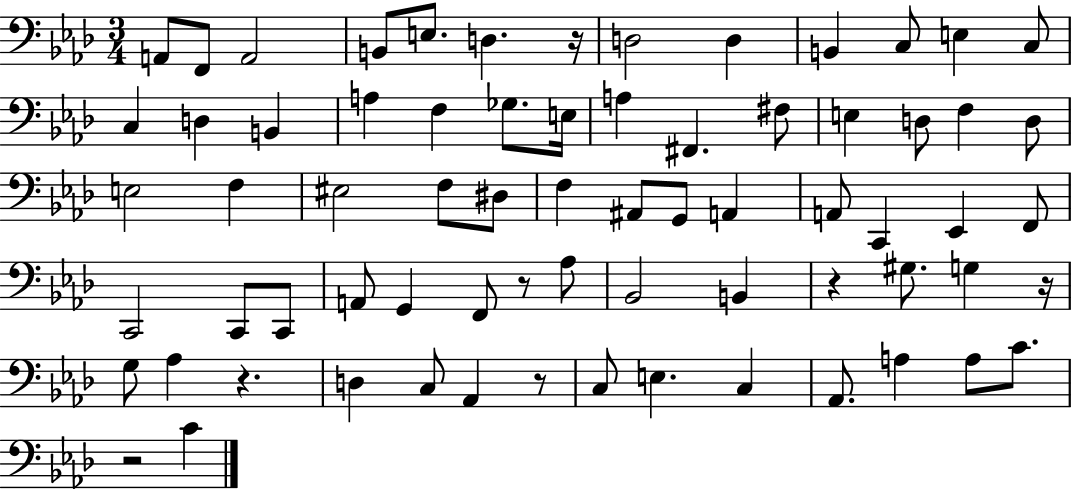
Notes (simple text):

A2/e F2/e A2/h B2/e E3/e. D3/q. R/s D3/h D3/q B2/q C3/e E3/q C3/e C3/q D3/q B2/q A3/q F3/q Gb3/e. E3/s A3/q F#2/q. F#3/e E3/q D3/e F3/q D3/e E3/h F3/q E#3/h F3/e D#3/e F3/q A#2/e G2/e A2/q A2/e C2/q Eb2/q F2/e C2/h C2/e C2/e A2/e G2/q F2/e R/e Ab3/e Bb2/h B2/q R/q G#3/e. G3/q R/s G3/e Ab3/q R/q. D3/q C3/e Ab2/q R/e C3/e E3/q. C3/q Ab2/e. A3/q A3/e C4/e. R/h C4/q